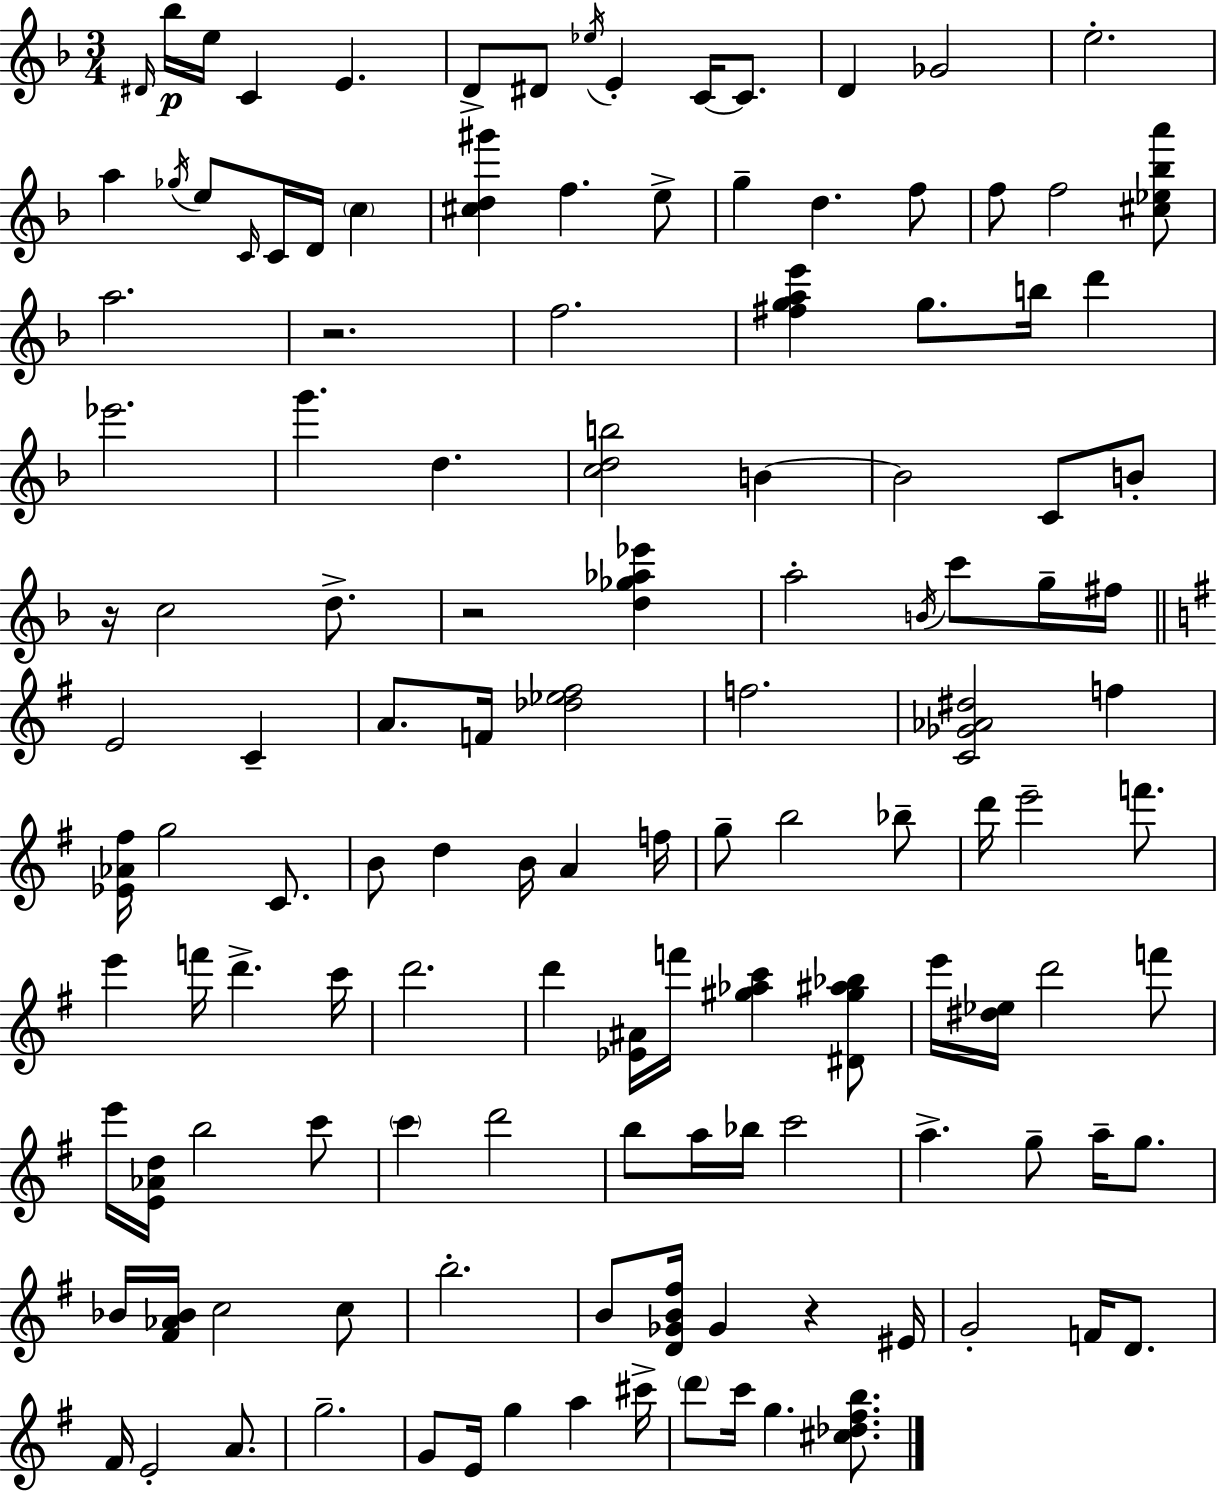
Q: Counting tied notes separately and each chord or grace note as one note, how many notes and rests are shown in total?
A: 131